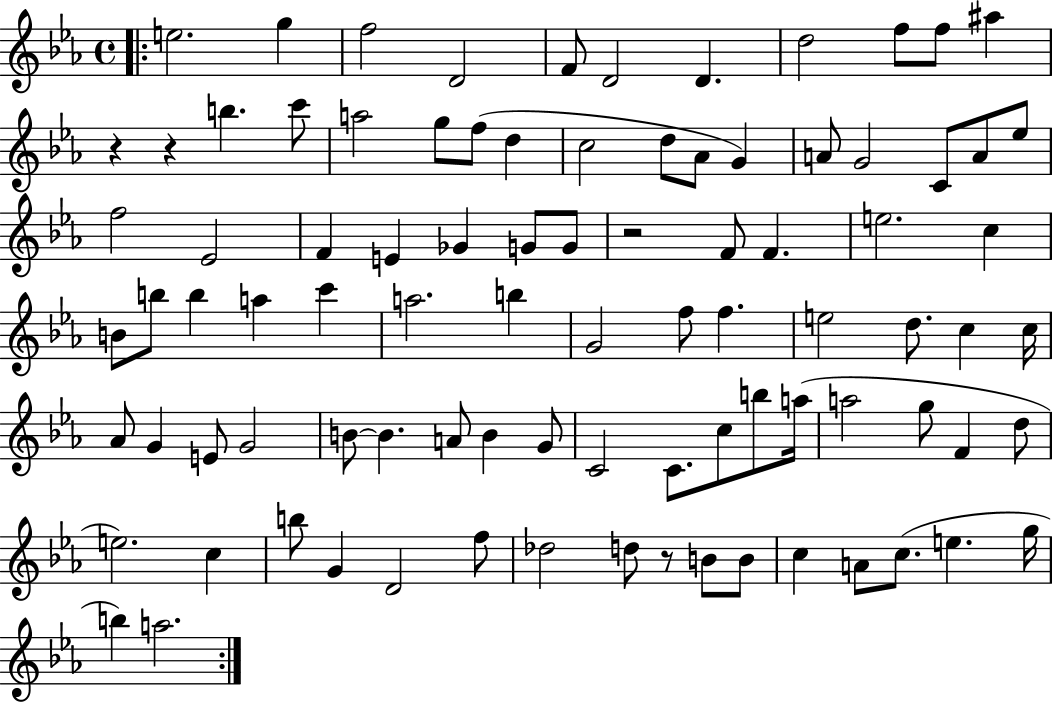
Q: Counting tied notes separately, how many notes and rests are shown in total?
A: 90